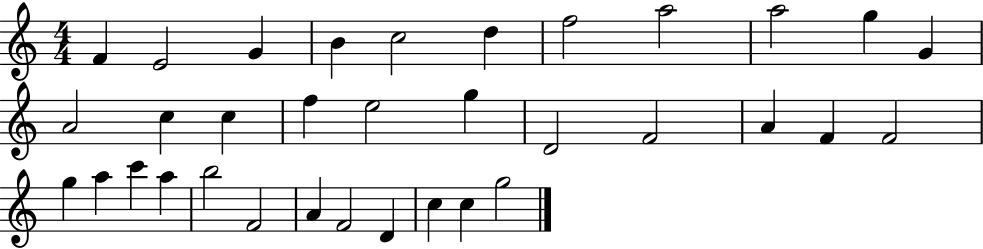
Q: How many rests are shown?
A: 0